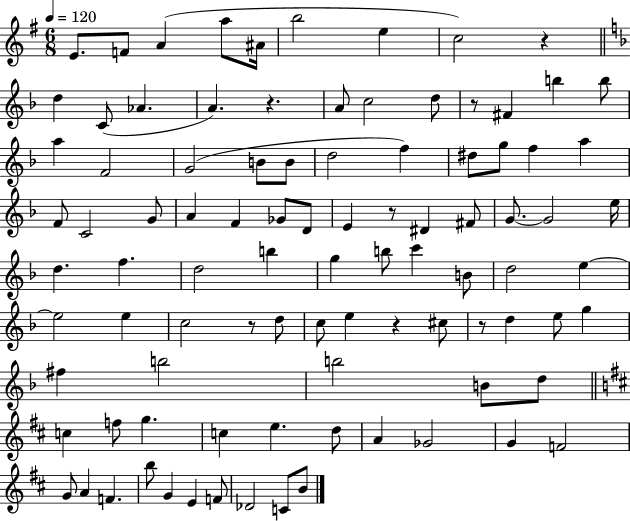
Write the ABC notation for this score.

X:1
T:
M:6/8
L:1/8
Q:1/4=120
K:G
E3/2 =F (A2 a ^A/2 | b4 e2 | c4) z2 ||
K:F
d2 (C _A3 | A3) z3 | A c4 d | z ^F2 =b2 =b |
a2 F4 | (G4 =B =B | d4 f2) | ^d g f2 a2 |
F C4 G | A2 F2 _G D | E2 z ^D2 ^F | G3/2- G4 e/2 |
d3 f3 | d4 =b2 | g2 =b c'2 =B | d4 e2- |
e4 e2 | c4 z d | c e2 z2 ^c | z d2 e g2 |
^f2 =b4 | =b4 =B d ||
K:D
=c2 =f g3 | =c2 e3 d | A2 _G4 | G2 =F4 |
G A2 =F3 | b G2 E2 =F | _D4 =C B |]